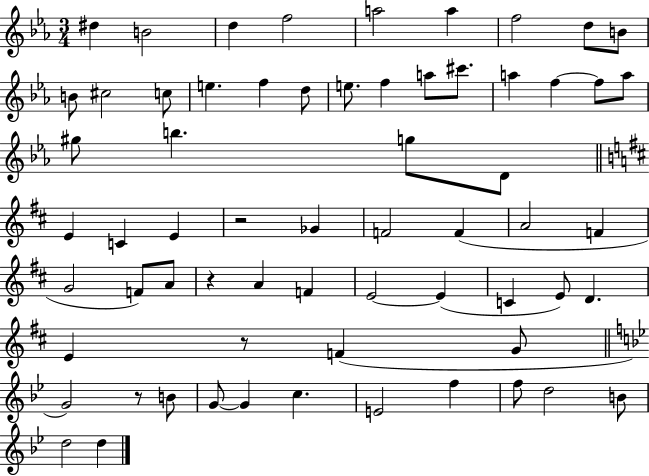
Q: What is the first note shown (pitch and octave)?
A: D#5